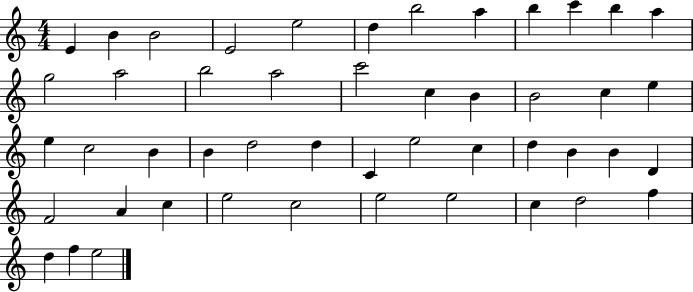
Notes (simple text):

E4/q B4/q B4/h E4/h E5/h D5/q B5/h A5/q B5/q C6/q B5/q A5/q G5/h A5/h B5/h A5/h C6/h C5/q B4/q B4/h C5/q E5/q E5/q C5/h B4/q B4/q D5/h D5/q C4/q E5/h C5/q D5/q B4/q B4/q D4/q F4/h A4/q C5/q E5/h C5/h E5/h E5/h C5/q D5/h F5/q D5/q F5/q E5/h